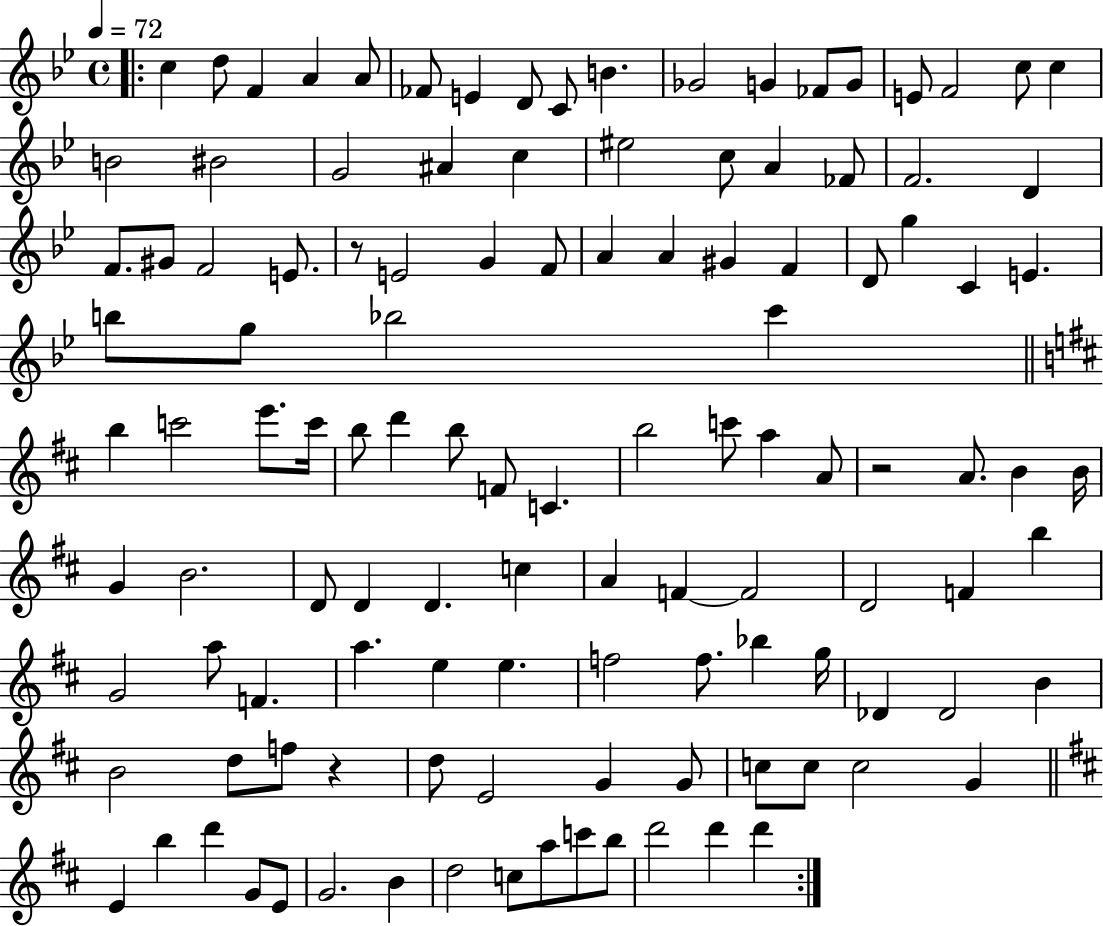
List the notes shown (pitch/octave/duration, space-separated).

C5/q D5/e F4/q A4/q A4/e Fb4/e E4/q D4/e C4/e B4/q. Gb4/h G4/q Fb4/e G4/e E4/e F4/h C5/e C5/q B4/h B#4/h G4/h A#4/q C5/q E#5/h C5/e A4/q Fb4/e F4/h. D4/q F4/e. G#4/e F4/h E4/e. R/e E4/h G4/q F4/e A4/q A4/q G#4/q F4/q D4/e G5/q C4/q E4/q. B5/e G5/e Bb5/h C6/q B5/q C6/h E6/e. C6/s B5/e D6/q B5/e F4/e C4/q. B5/h C6/e A5/q A4/e R/h A4/e. B4/q B4/s G4/q B4/h. D4/e D4/q D4/q. C5/q A4/q F4/q F4/h D4/h F4/q B5/q G4/h A5/e F4/q. A5/q. E5/q E5/q. F5/h F5/e. Bb5/q G5/s Db4/q Db4/h B4/q B4/h D5/e F5/e R/q D5/e E4/h G4/q G4/e C5/e C5/e C5/h G4/q E4/q B5/q D6/q G4/e E4/e G4/h. B4/q D5/h C5/e A5/e C6/e B5/e D6/h D6/q D6/q